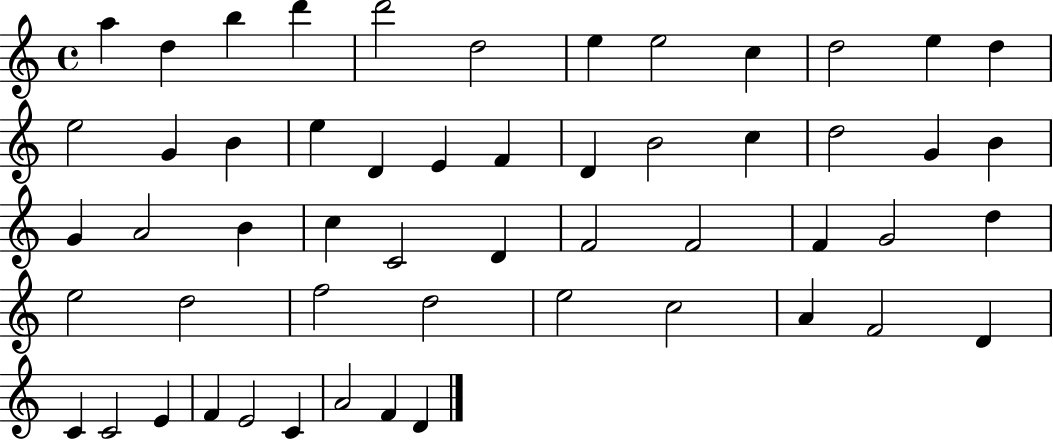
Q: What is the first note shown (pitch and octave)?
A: A5